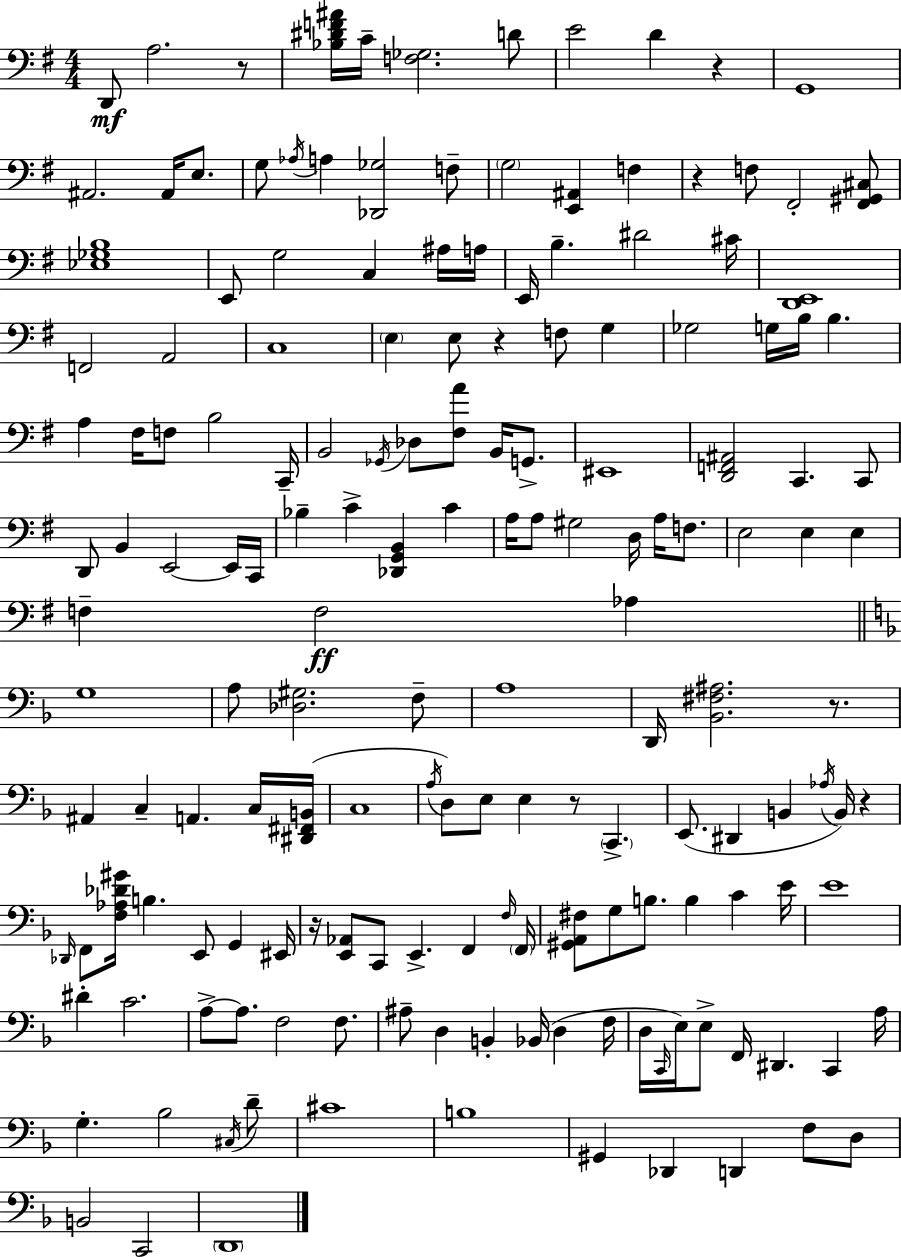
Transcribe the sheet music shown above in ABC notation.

X:1
T:
M:4/4
L:1/8
K:G clef=bass
!mf!D,, A,6 z | [_B,^D=F^A]/2 !tenuto!C/2 [=F,_G,]6 =D | E4 D2 z2 | G,,8 |
^A,,6 ^A,,/2 E,3/2 | G, {/_A,/2} =A,2 [_D,,_G,]4 !tenuto!=F, | G,4 [E,,^A,,]2 =F,2 | z2 =F, .^F,,4 [^F,,^G,,^C,] |
[_E,_G,B,]8 | E,, G,4 C,2 ^A,/2 =A,/2 | E,,/2 !tenuto!B,3 ^D4 ^C/2 | [D,,E,,]8 |
=F,,4 A,,4 | C,8 | E,2 E, z2 =F, G,2 | _G,4 =G,/2 B,/2 B,3 |
A,2 F,/2 =F, B,4 !tenuto!C,,/2 | B,,4 {/_G,,/2} _D, [F,A] B,,/2 !accent!=G,,3/2 | ^E,,8 | [D,,=F,,^A,,]4 C,,3 C,, |
D,, B,,2 E,,4- E,,/2 C,,/2 | !tenuto!_B,2 !accent!C2 [_D,,G,,=B,,]2 C2 | A,/2 A, ^G,4 D,/2 A,/2 =F,3/2 | E,4 E,2 E,2 |
!tenuto!=F,2 !ff!=F,4 _A,2 ||
K:F clef=bass
G,8 | A, [_D,^G,]6 !tenuto!F, | A,8 | D,,/2 [B,,^F,^A,]6 z3/2 |
^A,,2 !tenuto!C,2 =A,,3 C,/2 ([^D,,^F,,=B,,]/2 | C,8 | {/A,/2} D,) E, E,2 z !accent!C,,3 | (E,,3/2 ^D,,2 =B,,2 {/_A,/2} =B,,/2) z2 |
{_D,,/2} F,, [F,_A,_D^G]/2 =B,3 E,, =G,,2 ^E,,/2 | z/2 [E,,_A,,] C,, !accent!E,,3 F,,2 {F,/2} F,,/2 | [^G,,A,,^F,] =G, =B,3/2 =B,2 C2 E/2 | E8 |
.^D2 C6 | !accent!A,- A,3/2 F,4 F,3/2 | !tenuto!^A, D,2 .=B,,2 (_B,,/2 D,2 F,/2 | D,/2 {C,,/2} E,/2) !accent!E, F,,/2 ^D,,3 C,,2 A,/2 |
.G,3 B,4 {/^C,/2} !tenuto!D | ^C8 | =B,8 | ^G,,2 _D,,2 =D,,2 F, =D, |
=B,,4 C,,4 | D,,8 |]